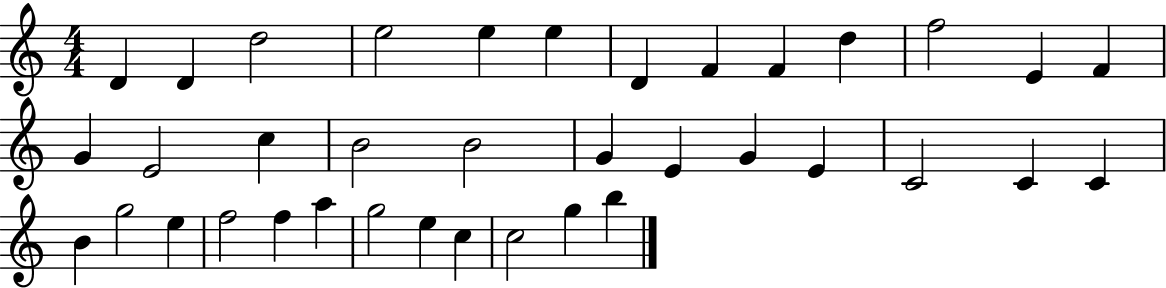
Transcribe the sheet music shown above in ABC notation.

X:1
T:
M:4/4
L:1/8
K:C
D2 D2 d4 | e4 e2 e2 | D2 F2 F2 d2 | f4 E2 F2 |
G2 E4 c2 | B4 B4 | G2 E2 G2 E2 | C4 C2 C2 |
B2 g4 e2 | f4 f2 a2 | g4 e2 c2 | c4 g2 b2 |]